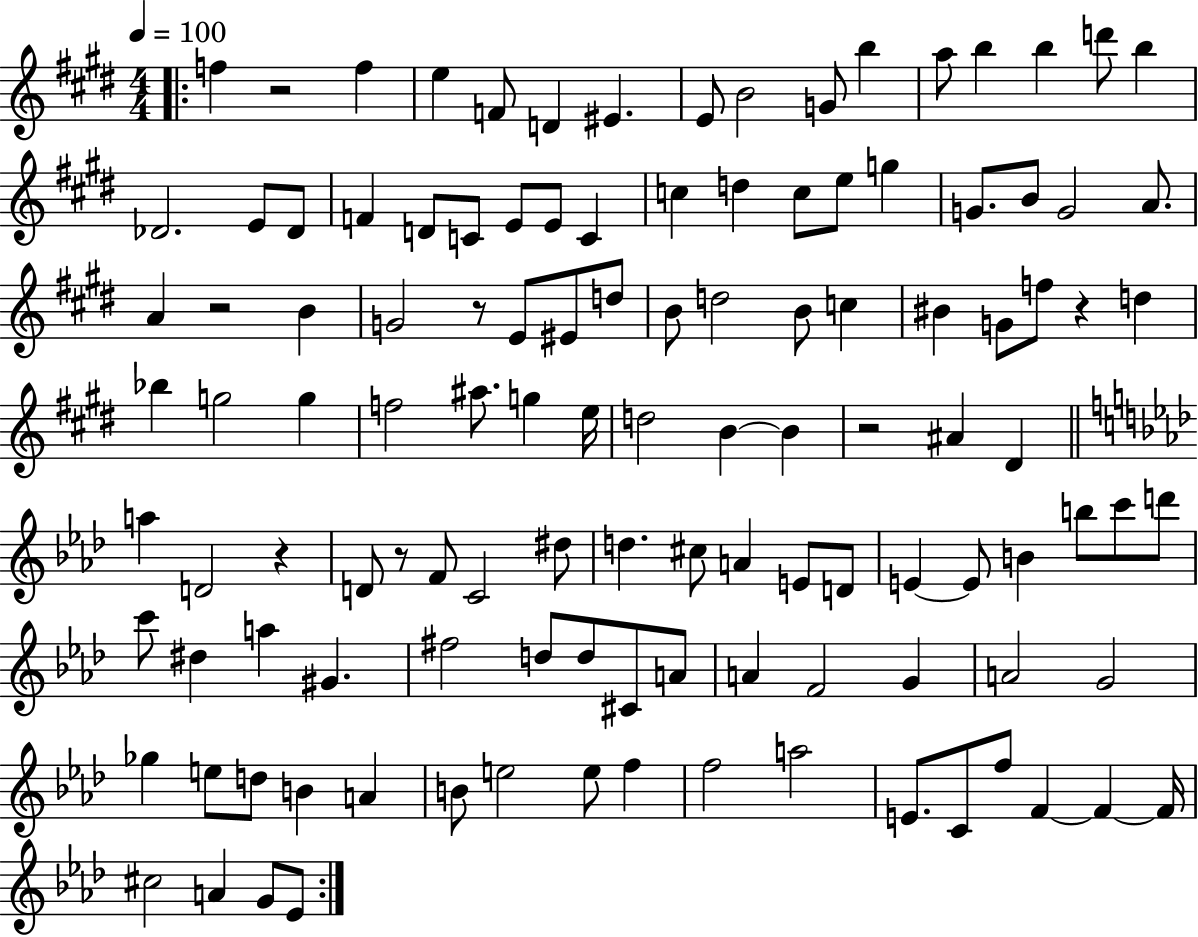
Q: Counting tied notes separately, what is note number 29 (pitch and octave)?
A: G5